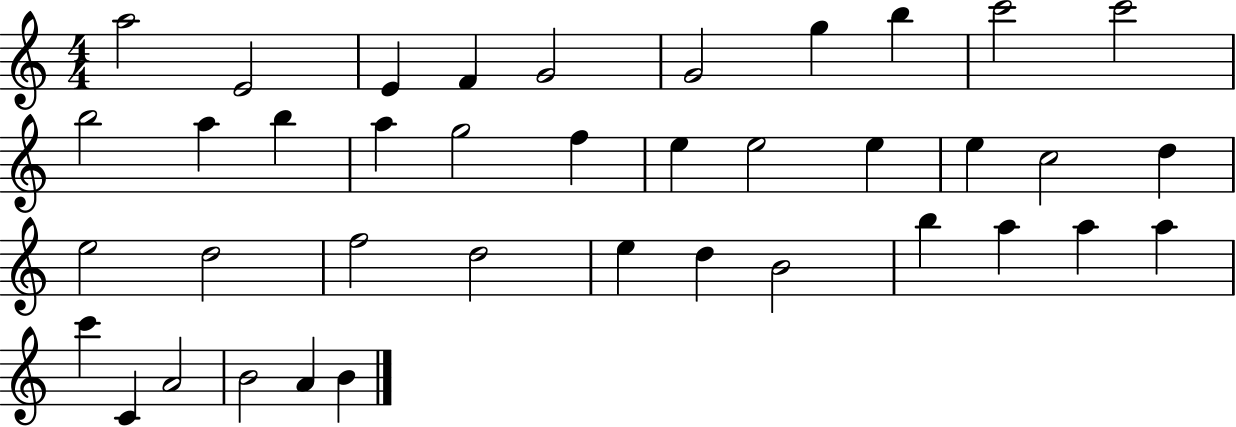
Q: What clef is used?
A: treble